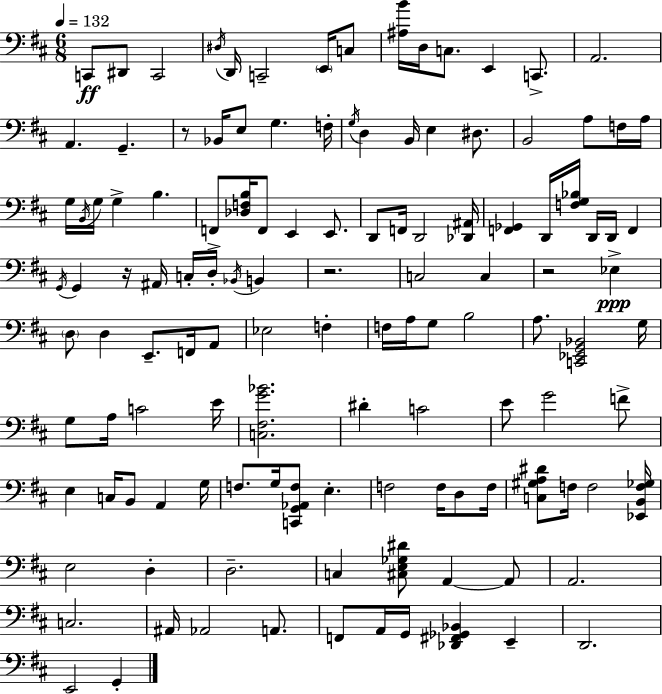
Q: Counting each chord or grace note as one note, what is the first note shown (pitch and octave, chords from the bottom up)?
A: C2